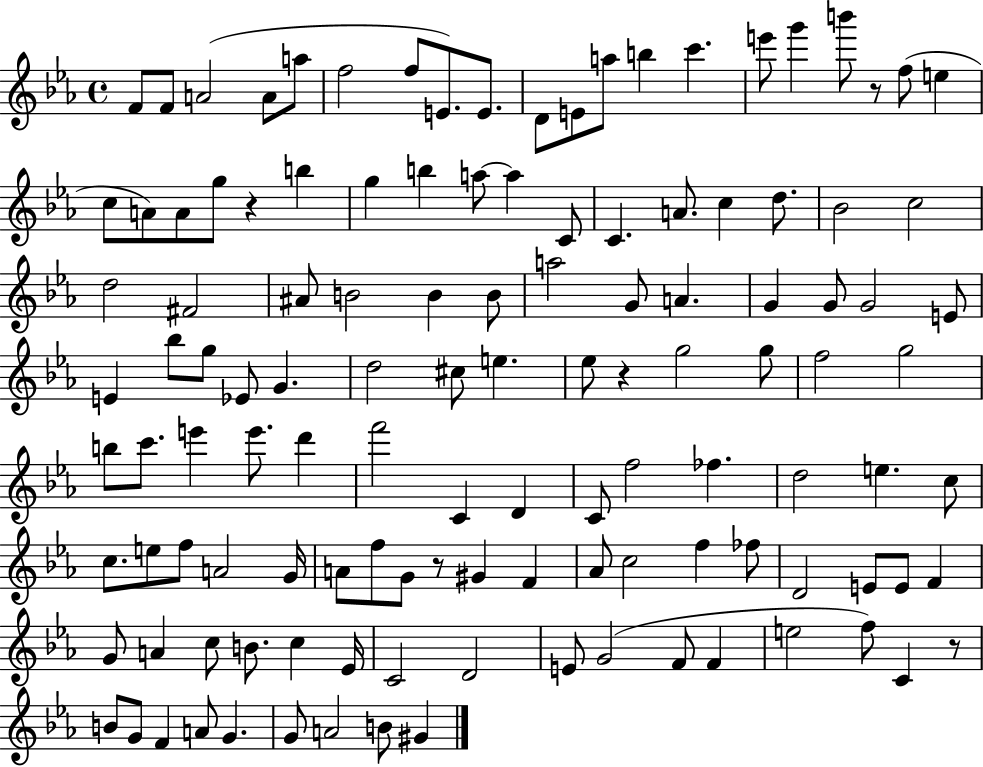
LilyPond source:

{
  \clef treble
  \time 4/4
  \defaultTimeSignature
  \key ees \major
  f'8 f'8 a'2( a'8 a''8 | f''2 f''8 e'8.) e'8. | d'8 e'8 a''8 b''4 c'''4. | e'''8 g'''4 b'''8 r8 f''8( e''4 | \break c''8 a'8) a'8 g''8 r4 b''4 | g''4 b''4 a''8~ a''4 c'8 | c'4. a'8. c''4 d''8. | bes'2 c''2 | \break d''2 fis'2 | ais'8 b'2 b'4 b'8 | a''2 g'8 a'4. | g'4 g'8 g'2 e'8 | \break e'4 bes''8 g''8 ees'8 g'4. | d''2 cis''8 e''4. | ees''8 r4 g''2 g''8 | f''2 g''2 | \break b''8 c'''8. e'''4 e'''8. d'''4 | f'''2 c'4 d'4 | c'8 f''2 fes''4. | d''2 e''4. c''8 | \break c''8. e''8 f''8 a'2 g'16 | a'8 f''8 g'8 r8 gis'4 f'4 | aes'8 c''2 f''4 fes''8 | d'2 e'8 e'8 f'4 | \break g'8 a'4 c''8 b'8. c''4 ees'16 | c'2 d'2 | e'8 g'2( f'8 f'4 | e''2 f''8) c'4 r8 | \break b'8 g'8 f'4 a'8 g'4. | g'8 a'2 b'8 gis'4 | \bar "|."
}